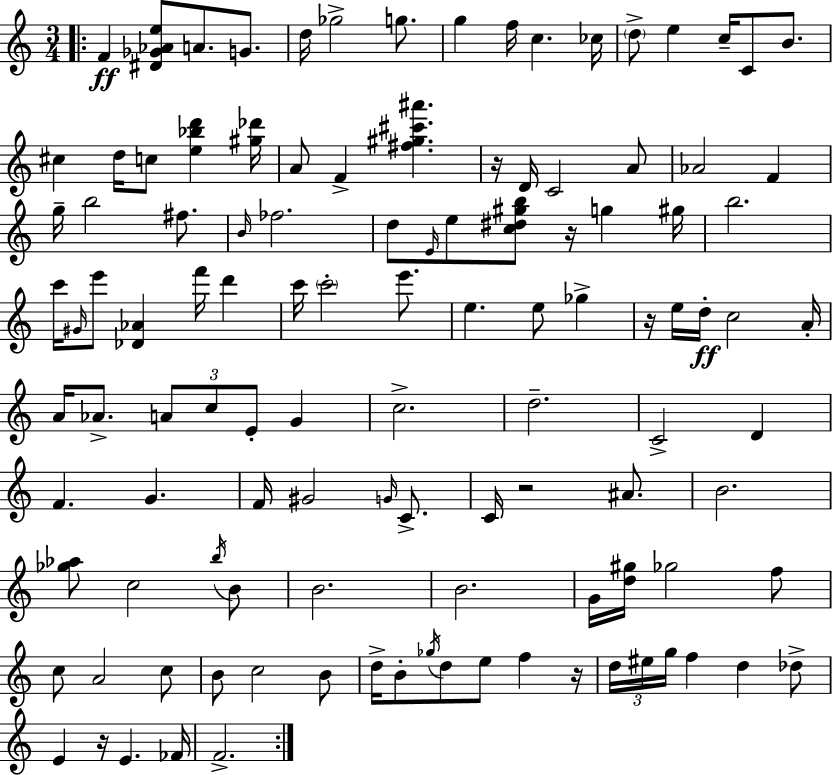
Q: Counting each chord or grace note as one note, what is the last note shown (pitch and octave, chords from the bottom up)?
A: F4